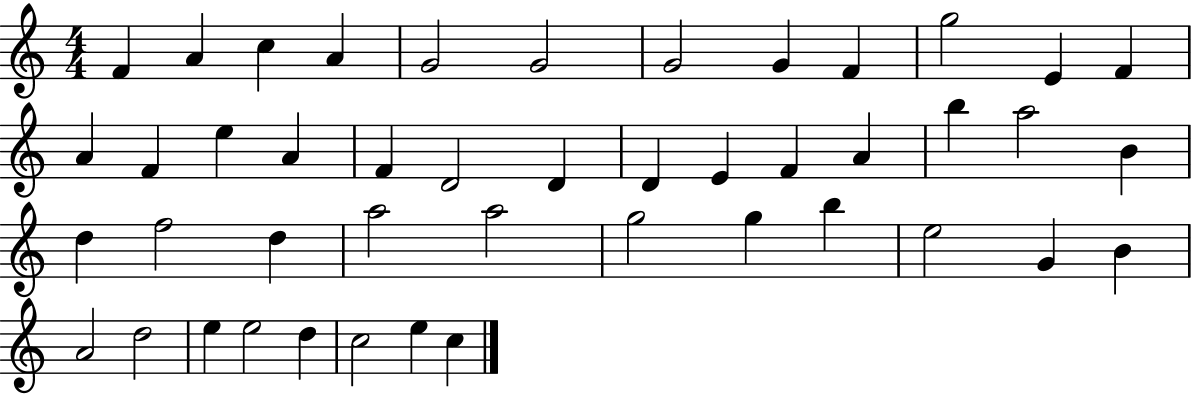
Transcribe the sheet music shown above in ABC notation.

X:1
T:
M:4/4
L:1/8
K:C
F2 A2 c2 A2 | G4 G4 | G4 G2 F2 | g4 E2 F2 |
A2 F2 e2 A2 | F2 D4 D2 | D2 E2 F2 A2 | b2 a4 B2 |
d2 f4 d2 | a4 a4 | g4 g2 b2 | e4 G2 B2 |
A4 d4 | e2 e4 d2 | c4 e2 c2 |]